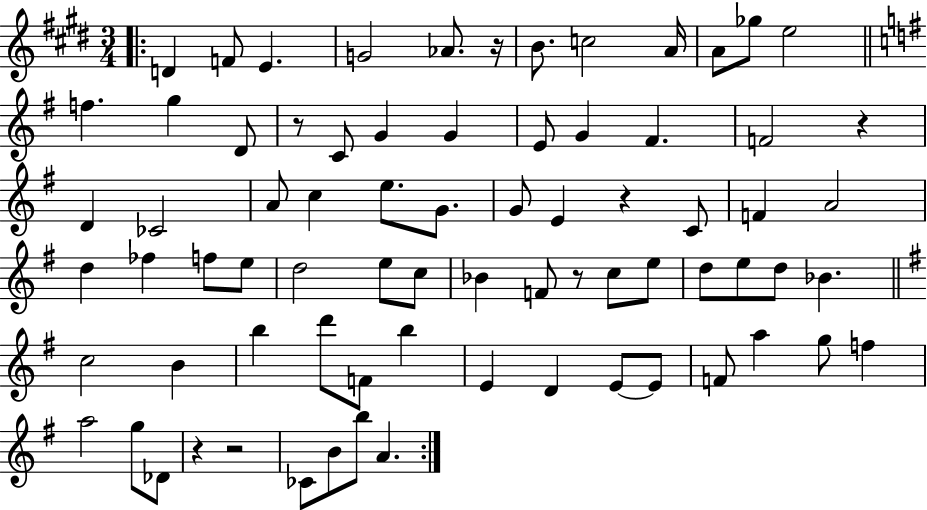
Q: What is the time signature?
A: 3/4